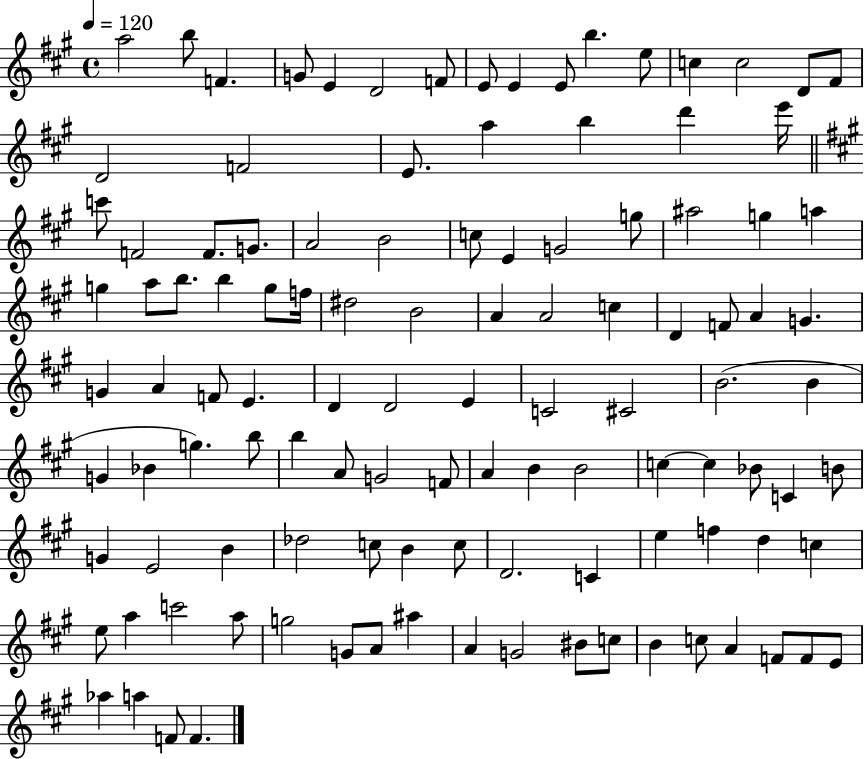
A5/h B5/e F4/q. G4/e E4/q D4/h F4/e E4/e E4/q E4/e B5/q. E5/e C5/q C5/h D4/e F#4/e D4/h F4/h E4/e. A5/q B5/q D6/q E6/s C6/e F4/h F4/e. G4/e. A4/h B4/h C5/e E4/q G4/h G5/e A#5/h G5/q A5/q G5/q A5/e B5/e. B5/q G5/e F5/s D#5/h B4/h A4/q A4/h C5/q D4/q F4/e A4/q G4/q. G4/q A4/q F4/e E4/q. D4/q D4/h E4/q C4/h C#4/h B4/h. B4/q G4/q Bb4/q G5/q. B5/e B5/q A4/e G4/h F4/e A4/q B4/q B4/h C5/q C5/q Bb4/e C4/q B4/e G4/q E4/h B4/q Db5/h C5/e B4/q C5/e D4/h. C4/q E5/q F5/q D5/q C5/q E5/e A5/q C6/h A5/e G5/h G4/e A4/e A#5/q A4/q G4/h B#4/e C5/e B4/q C5/e A4/q F4/e F4/e E4/e Ab5/q A5/q F4/e F4/q.